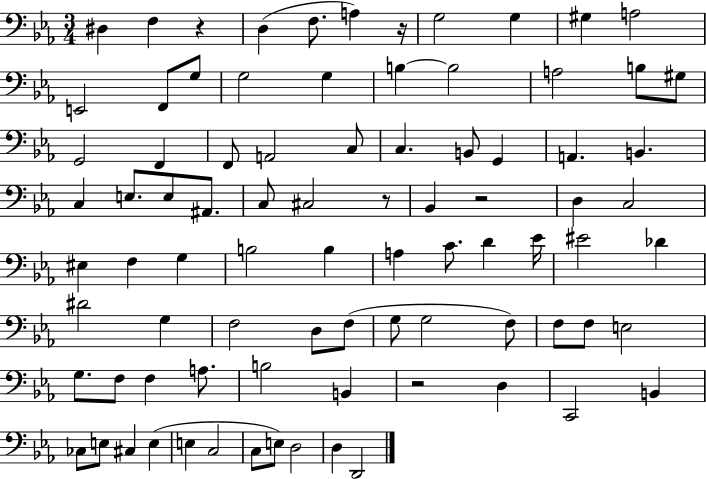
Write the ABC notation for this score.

X:1
T:
M:3/4
L:1/8
K:Eb clef=bass
^D,2 F,2 z2 | (D,2 F,3/2 =A,2) z/2 | G,4 G,2 | ^G,2 =A,4 |
=E,,4 F,, G, | G,4 G,2 | =B,2- =B,4 | =A,4 =B, ^G, |
G,,4 F,,2 | F,, =A,,4 C, | C,3 =B,, G,,2 | =A,,3 =B,,3 |
C,2 =E,3/2 =E, ^A,,3/2 | C, ^C,4 z | B,,2 z4 | D,2 C,4 |
^E,2 F,2 G,2 | =B,4 =B,2 | =A,2 C3/2 D2 E/2 | ^E4 _D2 |
^D4 G,2 | F,4 D, (F, | G, G,4 F,) | F, F, =E,4 |
G,3/2 F, F,2 =A,3/2 | =B,4 =B,,2 | z4 D,2 | C,,4 =B,,2 |
_C, =E, ^C,2 (=E,2 | =E,2 C,4 | C, =E,) D,4 | D,2 D,,4 |]